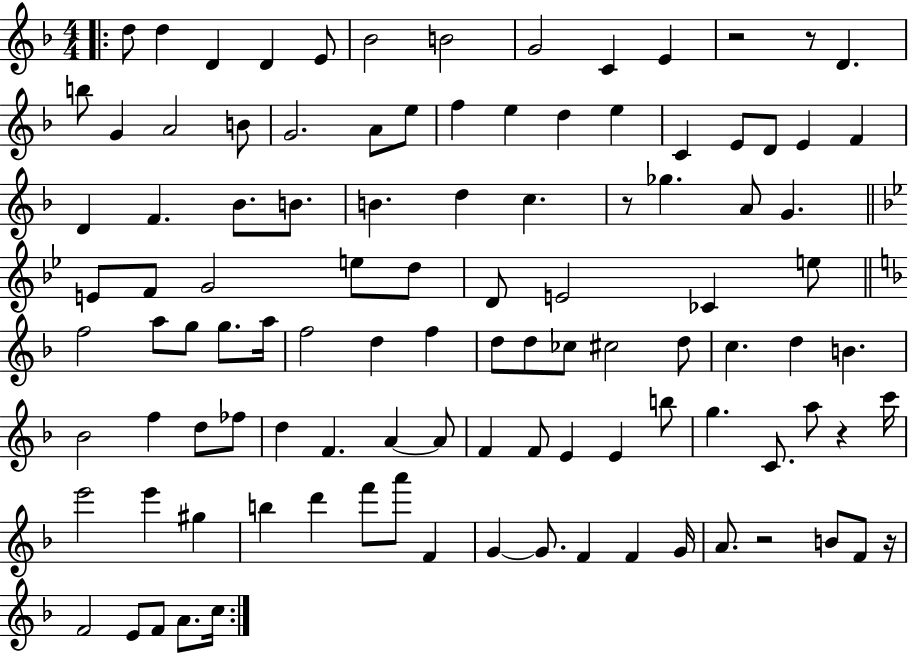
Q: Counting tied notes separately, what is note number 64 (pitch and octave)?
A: F5